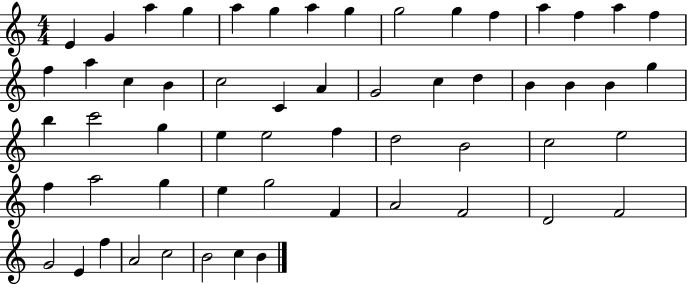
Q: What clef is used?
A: treble